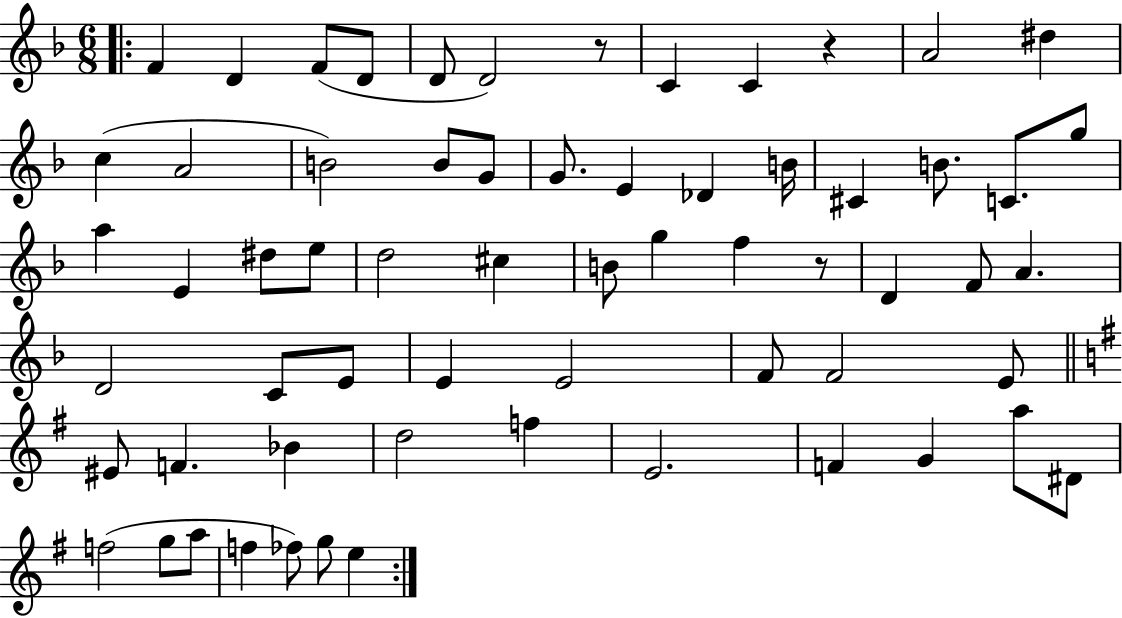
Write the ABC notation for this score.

X:1
T:
M:6/8
L:1/8
K:F
|: F2 D2 (F D | D D4) z | C2 C2 z2 | A4 ^d2 |
(c2 A4 | =B4) =B G | G3/2 E2 _D2 =B/2 | ^C2 =B3/2 =C3/2 g |
a2 E2 ^d e | d4 ^c2 | =B g2 f2 z | D2 F A3 |
D4 C E | E2 E4 | F F4 E ||
K:G
^E =F3 _B2 | d4 =f2 | E6 | =F2 G2 a ^D |
(=f4 g a | =f2 _f) g e2 :|